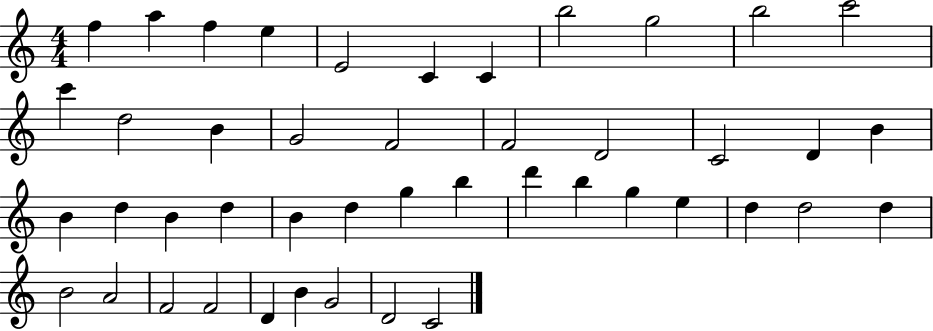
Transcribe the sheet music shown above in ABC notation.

X:1
T:
M:4/4
L:1/8
K:C
f2 a2 f2 e2 | E4 C2 C2 | b4 g4 | b4 c'4 |
c'2 d4 B2 | G4 F4 | F4 D4 | C4 D2 B2 |
B2 d2 B2 d2 | B2 d2 g2 b2 | d'2 b2 g2 e2 | d2 d4 d2 |
B4 A4 | F4 F4 | D2 B2 G4 | D4 C4 |]